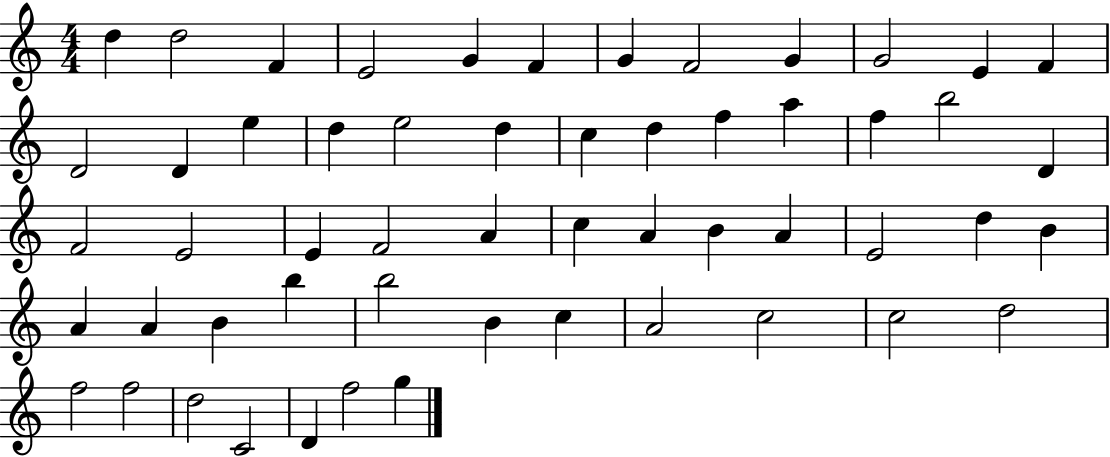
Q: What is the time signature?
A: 4/4